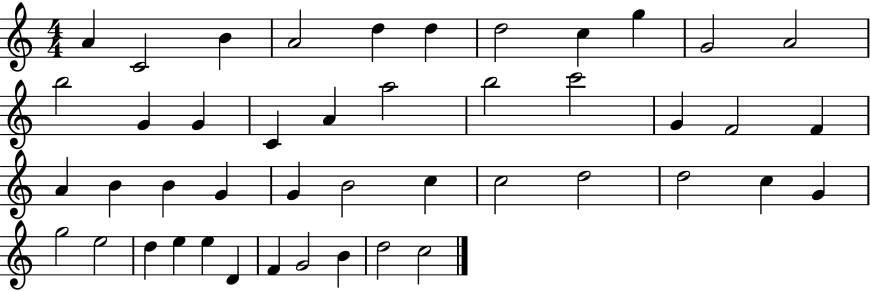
A4/q C4/h B4/q A4/h D5/q D5/q D5/h C5/q G5/q G4/h A4/h B5/h G4/q G4/q C4/q A4/q A5/h B5/h C6/h G4/q F4/h F4/q A4/q B4/q B4/q G4/q G4/q B4/h C5/q C5/h D5/h D5/h C5/q G4/q G5/h E5/h D5/q E5/q E5/q D4/q F4/q G4/h B4/q D5/h C5/h